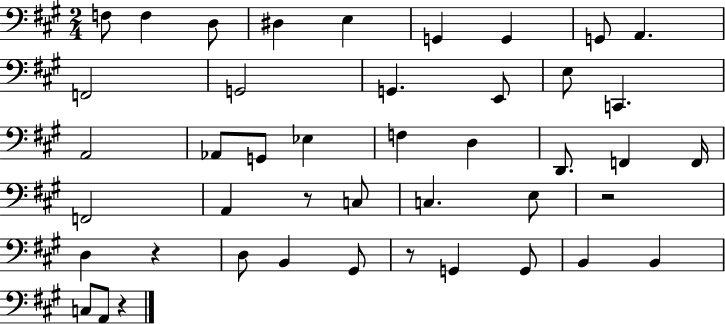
{
  \clef bass
  \numericTimeSignature
  \time 2/4
  \key a \major
  f8 f4 d8 | dis4 e4 | g,4 g,4 | g,8 a,4. | \break f,2 | g,2 | g,4. e,8 | e8 c,4. | \break a,2 | aes,8 g,8 ees4 | f4 d4 | d,8. f,4 f,16 | \break f,2 | a,4 r8 c8 | c4. e8 | r2 | \break d4 r4 | d8 b,4 gis,8 | r8 g,4 g,8 | b,4 b,4 | \break c8 a,8 r4 | \bar "|."
}